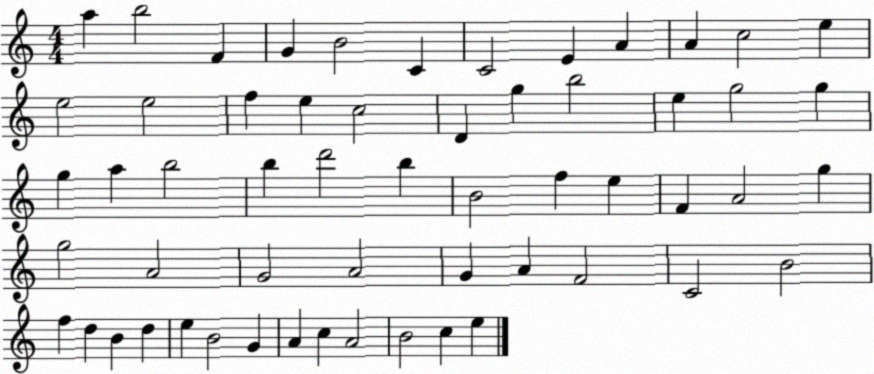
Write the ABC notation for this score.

X:1
T:
M:4/4
L:1/8
K:C
a2 b4 F2 | G2 B4 C2 | C4 E2 A2 | A2 c4 e2 |
e4 e4 | f2 e2 c4 | D2 g2 b4 | e2 g4 g2 |
g2 a2 b4 | b2 d'4 b2 | B4 f2 e2 | F2 A4 g2 |
g4 A4 | G4 A4 | G2 A2 F4 | C4 B4 |
f2 d2 B2 d2 | e2 B4 G2 | A2 c2 A4 | B4 c2 e2 |]